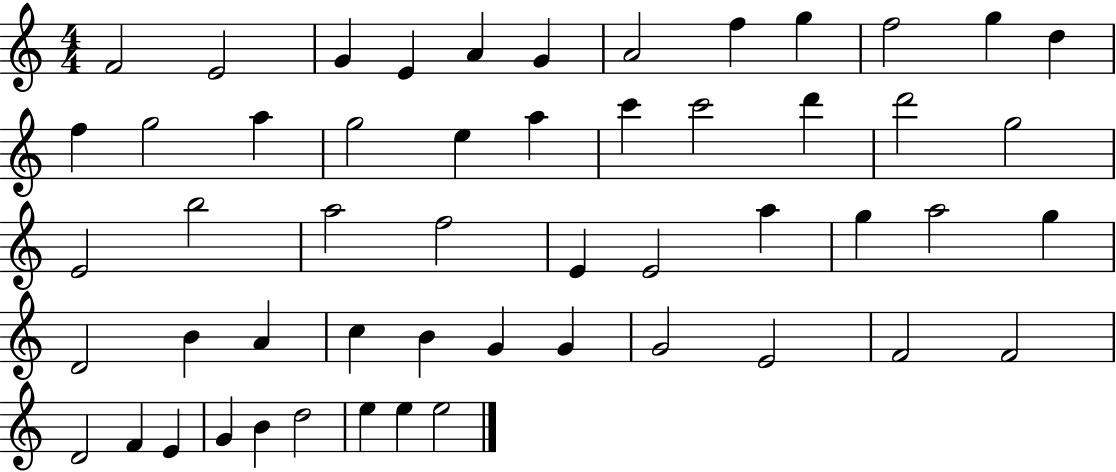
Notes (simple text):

F4/h E4/h G4/q E4/q A4/q G4/q A4/h F5/q G5/q F5/h G5/q D5/q F5/q G5/h A5/q G5/h E5/q A5/q C6/q C6/h D6/q D6/h G5/h E4/h B5/h A5/h F5/h E4/q E4/h A5/q G5/q A5/h G5/q D4/h B4/q A4/q C5/q B4/q G4/q G4/q G4/h E4/h F4/h F4/h D4/h F4/q E4/q G4/q B4/q D5/h E5/q E5/q E5/h